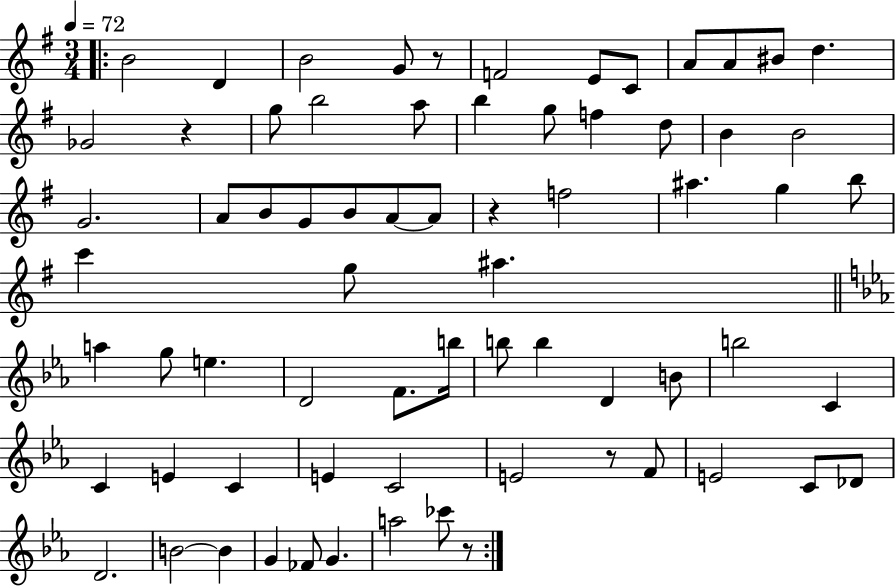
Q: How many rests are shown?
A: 5